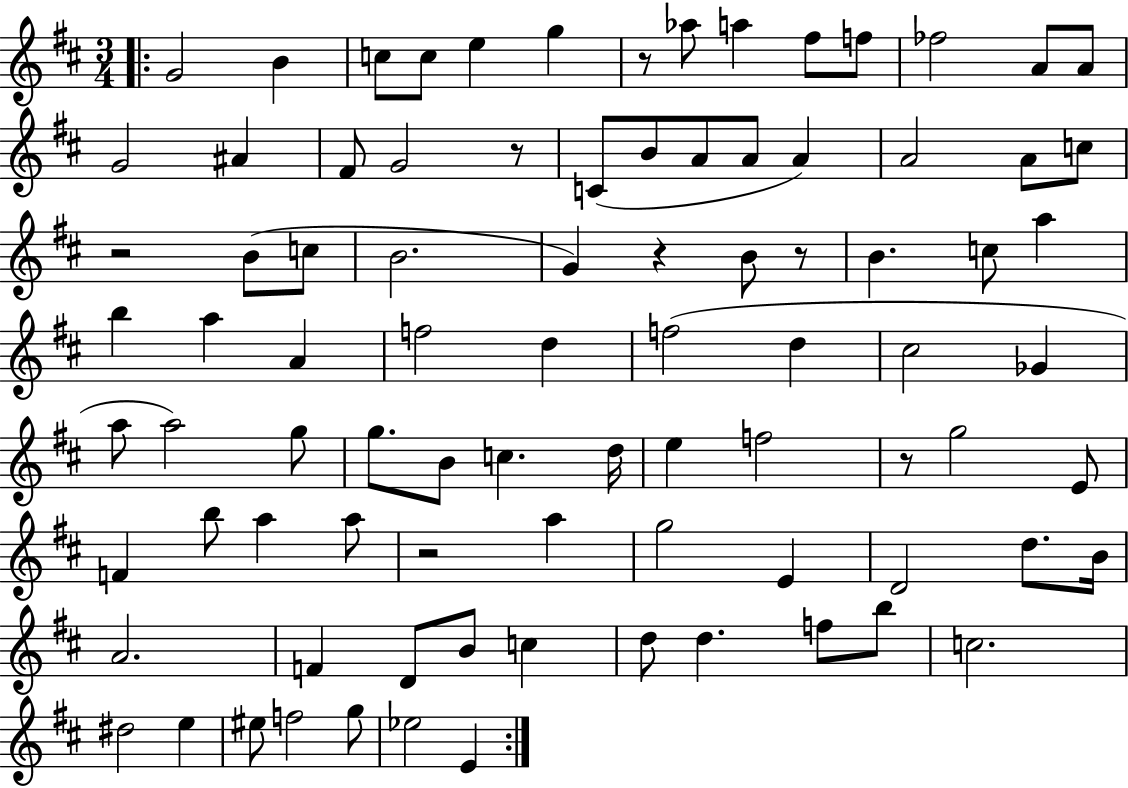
X:1
T:
M:3/4
L:1/8
K:D
|: G4 B2 | =c =c e2 g2 | z _a =a2 f =f | _f4 A A |
G4 ^A2 | F G4 z | (=C B A A A2) | A4 A =c |
z4 (B =c | B6 | G2) z2 B z | B3 =c a2 |
b2 a2 A2 | =f4 d2 | (=f4 d2 | c4 _G2 |
a a4) g | g3/2 B =c3 d/2 | e2 =f4 | z g4 E |
=F2 b a2 a | z4 a2 | g4 E2 | D4 d3/2 B/2 |
A6 | =F2 D B =c2 | d d3 =f b | =c6 |
^d4 e2 | ^e =f4 g | _e4 =E2 :|